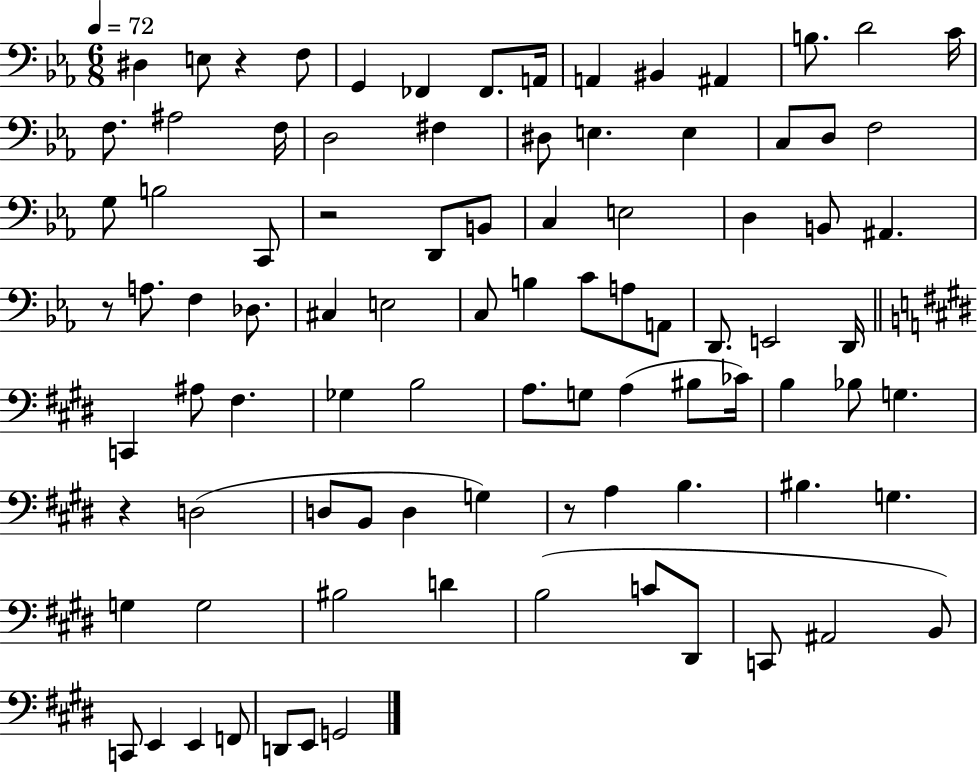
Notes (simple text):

D#3/q E3/e R/q F3/e G2/q Fb2/q Fb2/e. A2/s A2/q B#2/q A#2/q B3/e. D4/h C4/s F3/e. A#3/h F3/s D3/h F#3/q D#3/e E3/q. E3/q C3/e D3/e F3/h G3/e B3/h C2/e R/h D2/e B2/e C3/q E3/h D3/q B2/e A#2/q. R/e A3/e. F3/q Db3/e. C#3/q E3/h C3/e B3/q C4/e A3/e A2/e D2/e. E2/h D2/s C2/q A#3/e F#3/q. Gb3/q B3/h A3/e. G3/e A3/q B#3/e Cb4/s B3/q Bb3/e G3/q. R/q D3/h D3/e B2/e D3/q G3/q R/e A3/q B3/q. B#3/q. G3/q. G3/q G3/h B#3/h D4/q B3/h C4/e D#2/e C2/e A#2/h B2/e C2/e E2/q E2/q F2/e D2/e E2/e G2/h